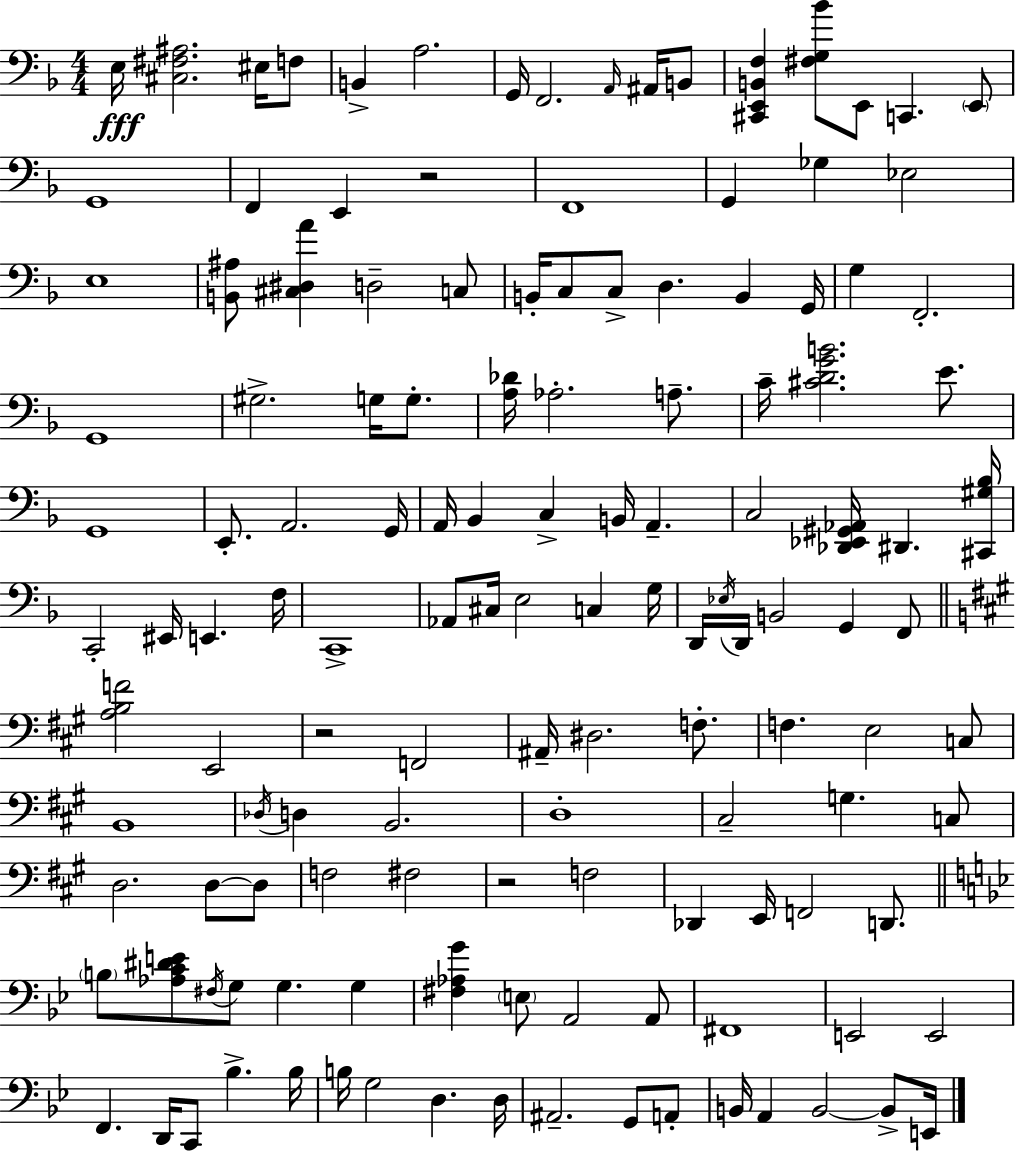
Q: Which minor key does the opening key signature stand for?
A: D minor